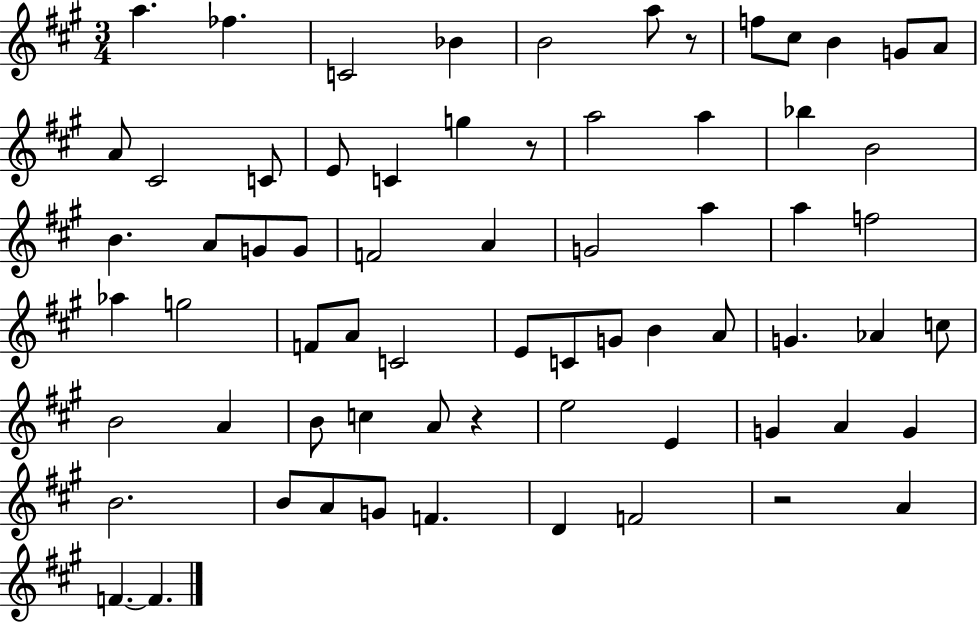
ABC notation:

X:1
T:
M:3/4
L:1/8
K:A
a3 _f3 | =C4 _B2 | B4 a z | =f c B2 =G A |
A C4 =C | E =C2 =g2 z | a4 a2 | _b2 =B4 |
B3 A =G =G | =F4 A2 | =G4 a2 | a2 =f4 |
_a2 =g4 | =F A =C4 | E =C =G B2 A | =G3 _A2 =c |
B4 A2 | B =c2 A z2 | e4 E2 | =G2 A2 =G2 |
B6 | B A =G =F3 | D2 =F4 | z4 A2 |
=F3- =F3 |]